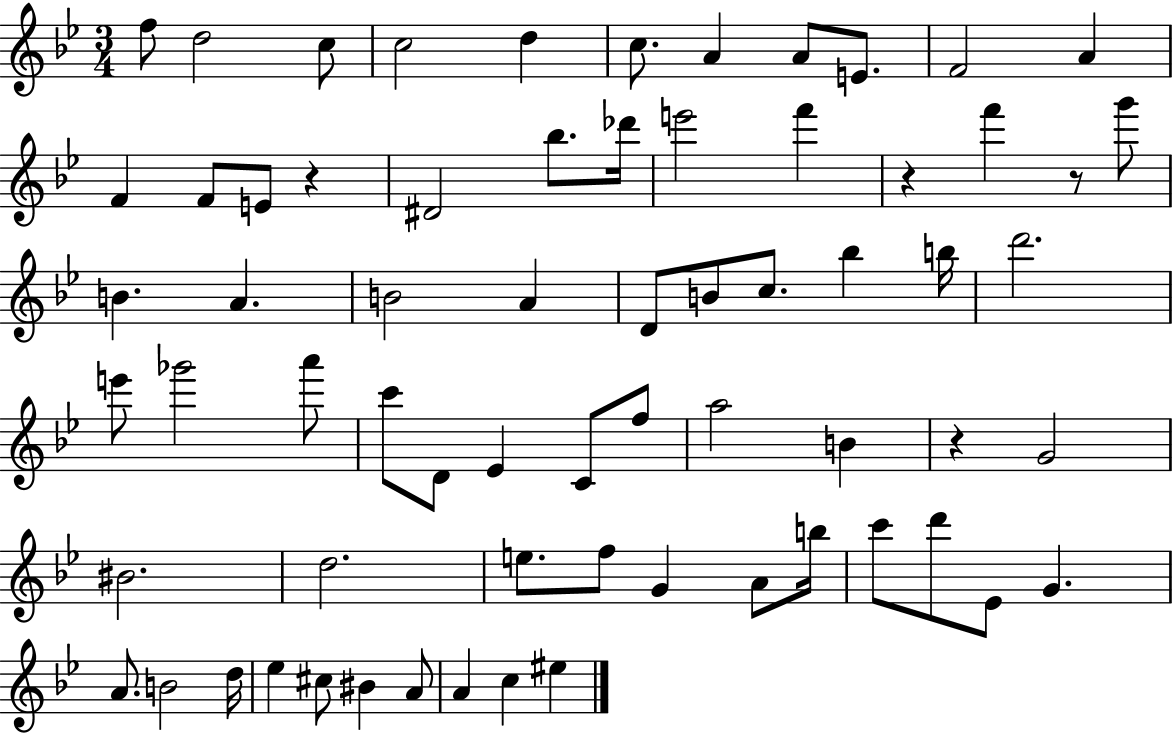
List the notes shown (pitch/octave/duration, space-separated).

F5/e D5/h C5/e C5/h D5/q C5/e. A4/q A4/e E4/e. F4/h A4/q F4/q F4/e E4/e R/q D#4/h Bb5/e. Db6/s E6/h F6/q R/q F6/q R/e G6/e B4/q. A4/q. B4/h A4/q D4/e B4/e C5/e. Bb5/q B5/s D6/h. E6/e Gb6/h A6/e C6/e D4/e Eb4/q C4/e F5/e A5/h B4/q R/q G4/h B#4/h. D5/h. E5/e. F5/e G4/q A4/e B5/s C6/e D6/e Eb4/e G4/q. A4/e. B4/h D5/s Eb5/q C#5/e B#4/q A4/e A4/q C5/q E#5/q